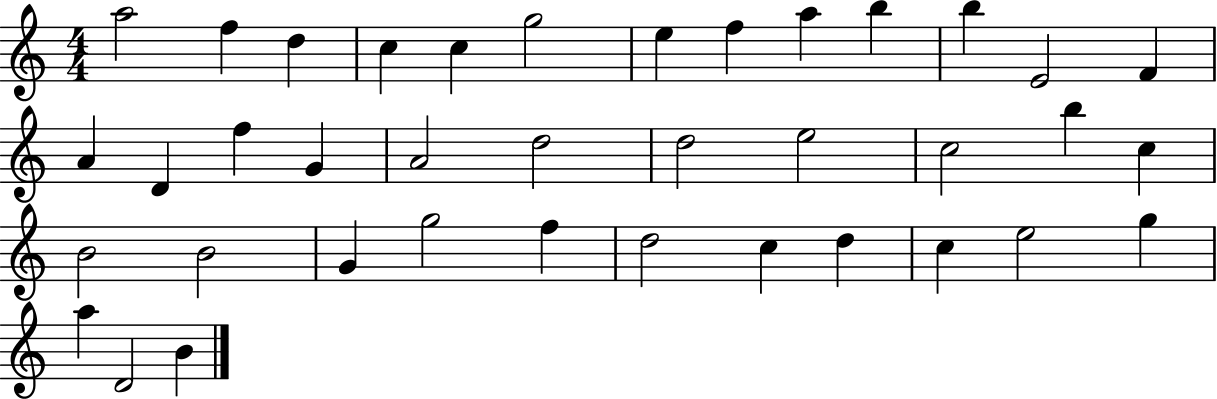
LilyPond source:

{
  \clef treble
  \numericTimeSignature
  \time 4/4
  \key c \major
  a''2 f''4 d''4 | c''4 c''4 g''2 | e''4 f''4 a''4 b''4 | b''4 e'2 f'4 | \break a'4 d'4 f''4 g'4 | a'2 d''2 | d''2 e''2 | c''2 b''4 c''4 | \break b'2 b'2 | g'4 g''2 f''4 | d''2 c''4 d''4 | c''4 e''2 g''4 | \break a''4 d'2 b'4 | \bar "|."
}